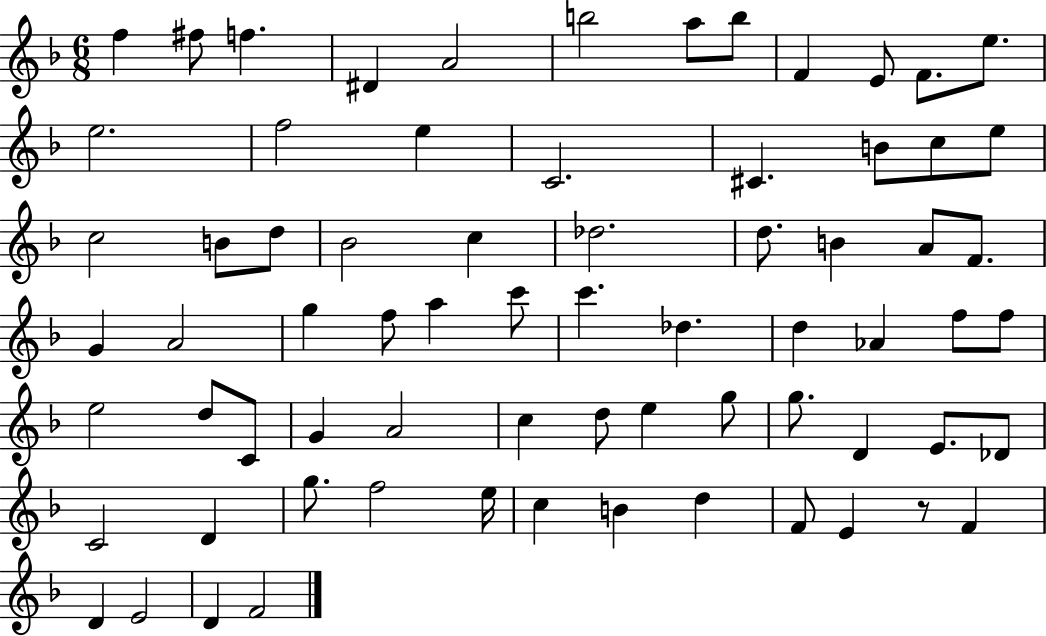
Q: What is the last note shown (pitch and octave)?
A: F4